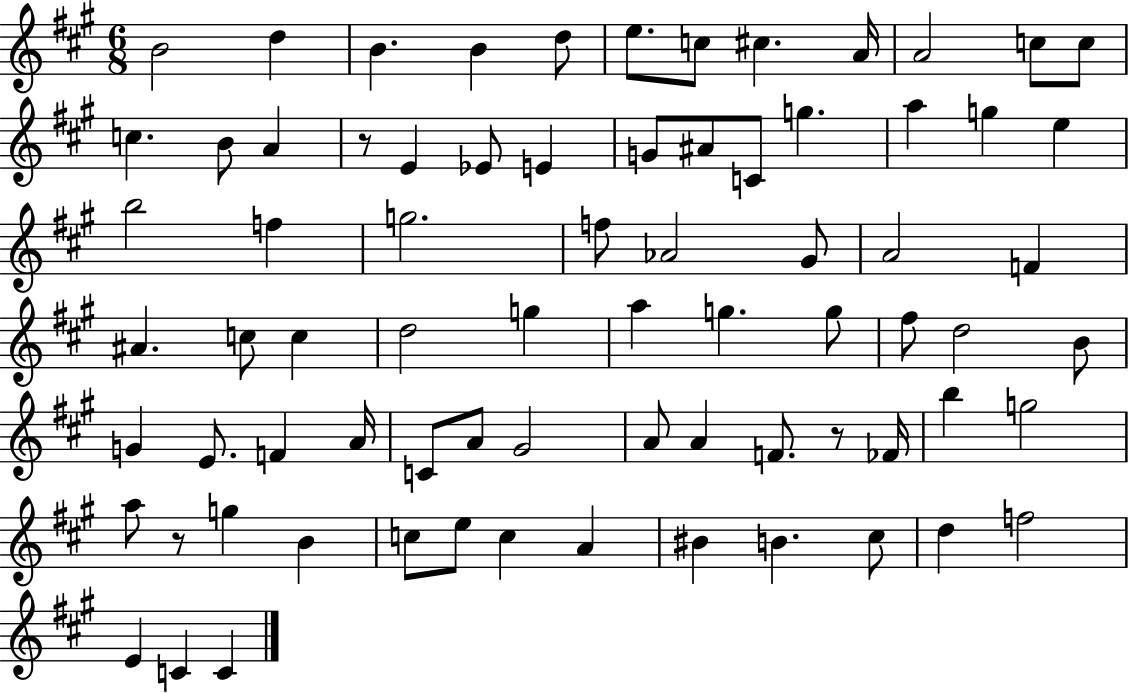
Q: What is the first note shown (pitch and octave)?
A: B4